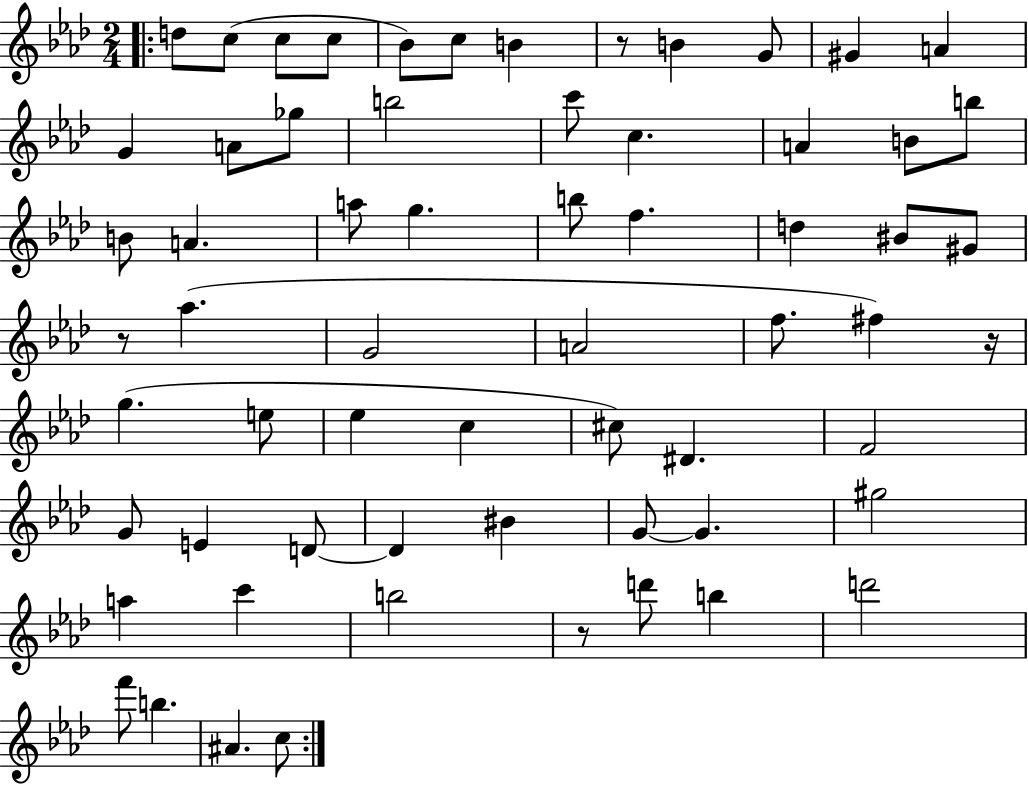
X:1
T:
M:2/4
L:1/8
K:Ab
|: =d (c c c | B) c =B2 | z =B2 G | ^G2 =A2 |
G2 =A _g | =b4 | c' c3 | =A2 =B =b |
=B =A3 | =a g3 | =b f3 | =d2 ^B ^G |
z (a3 | G4 | =A4 | f3/2 ^f2) z/2 |
(g3 =e | e2 c2 | ^c) ^D3 | F4 |
G =E2 =D- | =D2 ^B2 | G- G3 | ^g4 |
=a2 c'2 | =b4 | z =d' =b2 | =d'4 |
f' =b3 | ^A3 c :|